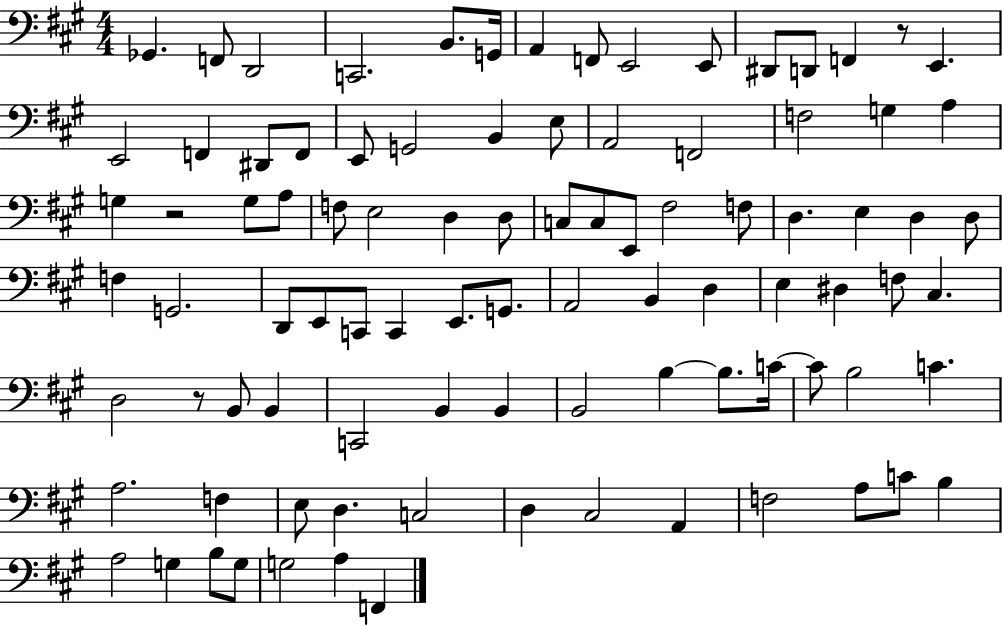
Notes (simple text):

Gb2/q. F2/e D2/h C2/h. B2/e. G2/s A2/q F2/e E2/h E2/e D#2/e D2/e F2/q R/e E2/q. E2/h F2/q D#2/e F2/e E2/e G2/h B2/q E3/e A2/h F2/h F3/h G3/q A3/q G3/q R/h G3/e A3/e F3/e E3/h D3/q D3/e C3/e C3/e E2/e F#3/h F3/e D3/q. E3/q D3/q D3/e F3/q G2/h. D2/e E2/e C2/e C2/q E2/e. G2/e. A2/h B2/q D3/q E3/q D#3/q F3/e C#3/q. D3/h R/e B2/e B2/q C2/h B2/q B2/q B2/h B3/q B3/e. C4/s C4/e B3/h C4/q. A3/h. F3/q E3/e D3/q. C3/h D3/q C#3/h A2/q F3/h A3/e C4/e B3/q A3/h G3/q B3/e G3/e G3/h A3/q F2/q